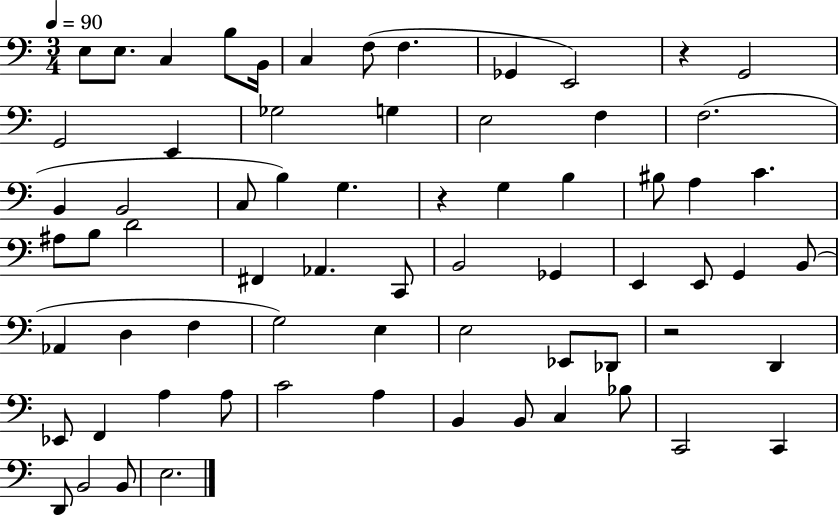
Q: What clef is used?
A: bass